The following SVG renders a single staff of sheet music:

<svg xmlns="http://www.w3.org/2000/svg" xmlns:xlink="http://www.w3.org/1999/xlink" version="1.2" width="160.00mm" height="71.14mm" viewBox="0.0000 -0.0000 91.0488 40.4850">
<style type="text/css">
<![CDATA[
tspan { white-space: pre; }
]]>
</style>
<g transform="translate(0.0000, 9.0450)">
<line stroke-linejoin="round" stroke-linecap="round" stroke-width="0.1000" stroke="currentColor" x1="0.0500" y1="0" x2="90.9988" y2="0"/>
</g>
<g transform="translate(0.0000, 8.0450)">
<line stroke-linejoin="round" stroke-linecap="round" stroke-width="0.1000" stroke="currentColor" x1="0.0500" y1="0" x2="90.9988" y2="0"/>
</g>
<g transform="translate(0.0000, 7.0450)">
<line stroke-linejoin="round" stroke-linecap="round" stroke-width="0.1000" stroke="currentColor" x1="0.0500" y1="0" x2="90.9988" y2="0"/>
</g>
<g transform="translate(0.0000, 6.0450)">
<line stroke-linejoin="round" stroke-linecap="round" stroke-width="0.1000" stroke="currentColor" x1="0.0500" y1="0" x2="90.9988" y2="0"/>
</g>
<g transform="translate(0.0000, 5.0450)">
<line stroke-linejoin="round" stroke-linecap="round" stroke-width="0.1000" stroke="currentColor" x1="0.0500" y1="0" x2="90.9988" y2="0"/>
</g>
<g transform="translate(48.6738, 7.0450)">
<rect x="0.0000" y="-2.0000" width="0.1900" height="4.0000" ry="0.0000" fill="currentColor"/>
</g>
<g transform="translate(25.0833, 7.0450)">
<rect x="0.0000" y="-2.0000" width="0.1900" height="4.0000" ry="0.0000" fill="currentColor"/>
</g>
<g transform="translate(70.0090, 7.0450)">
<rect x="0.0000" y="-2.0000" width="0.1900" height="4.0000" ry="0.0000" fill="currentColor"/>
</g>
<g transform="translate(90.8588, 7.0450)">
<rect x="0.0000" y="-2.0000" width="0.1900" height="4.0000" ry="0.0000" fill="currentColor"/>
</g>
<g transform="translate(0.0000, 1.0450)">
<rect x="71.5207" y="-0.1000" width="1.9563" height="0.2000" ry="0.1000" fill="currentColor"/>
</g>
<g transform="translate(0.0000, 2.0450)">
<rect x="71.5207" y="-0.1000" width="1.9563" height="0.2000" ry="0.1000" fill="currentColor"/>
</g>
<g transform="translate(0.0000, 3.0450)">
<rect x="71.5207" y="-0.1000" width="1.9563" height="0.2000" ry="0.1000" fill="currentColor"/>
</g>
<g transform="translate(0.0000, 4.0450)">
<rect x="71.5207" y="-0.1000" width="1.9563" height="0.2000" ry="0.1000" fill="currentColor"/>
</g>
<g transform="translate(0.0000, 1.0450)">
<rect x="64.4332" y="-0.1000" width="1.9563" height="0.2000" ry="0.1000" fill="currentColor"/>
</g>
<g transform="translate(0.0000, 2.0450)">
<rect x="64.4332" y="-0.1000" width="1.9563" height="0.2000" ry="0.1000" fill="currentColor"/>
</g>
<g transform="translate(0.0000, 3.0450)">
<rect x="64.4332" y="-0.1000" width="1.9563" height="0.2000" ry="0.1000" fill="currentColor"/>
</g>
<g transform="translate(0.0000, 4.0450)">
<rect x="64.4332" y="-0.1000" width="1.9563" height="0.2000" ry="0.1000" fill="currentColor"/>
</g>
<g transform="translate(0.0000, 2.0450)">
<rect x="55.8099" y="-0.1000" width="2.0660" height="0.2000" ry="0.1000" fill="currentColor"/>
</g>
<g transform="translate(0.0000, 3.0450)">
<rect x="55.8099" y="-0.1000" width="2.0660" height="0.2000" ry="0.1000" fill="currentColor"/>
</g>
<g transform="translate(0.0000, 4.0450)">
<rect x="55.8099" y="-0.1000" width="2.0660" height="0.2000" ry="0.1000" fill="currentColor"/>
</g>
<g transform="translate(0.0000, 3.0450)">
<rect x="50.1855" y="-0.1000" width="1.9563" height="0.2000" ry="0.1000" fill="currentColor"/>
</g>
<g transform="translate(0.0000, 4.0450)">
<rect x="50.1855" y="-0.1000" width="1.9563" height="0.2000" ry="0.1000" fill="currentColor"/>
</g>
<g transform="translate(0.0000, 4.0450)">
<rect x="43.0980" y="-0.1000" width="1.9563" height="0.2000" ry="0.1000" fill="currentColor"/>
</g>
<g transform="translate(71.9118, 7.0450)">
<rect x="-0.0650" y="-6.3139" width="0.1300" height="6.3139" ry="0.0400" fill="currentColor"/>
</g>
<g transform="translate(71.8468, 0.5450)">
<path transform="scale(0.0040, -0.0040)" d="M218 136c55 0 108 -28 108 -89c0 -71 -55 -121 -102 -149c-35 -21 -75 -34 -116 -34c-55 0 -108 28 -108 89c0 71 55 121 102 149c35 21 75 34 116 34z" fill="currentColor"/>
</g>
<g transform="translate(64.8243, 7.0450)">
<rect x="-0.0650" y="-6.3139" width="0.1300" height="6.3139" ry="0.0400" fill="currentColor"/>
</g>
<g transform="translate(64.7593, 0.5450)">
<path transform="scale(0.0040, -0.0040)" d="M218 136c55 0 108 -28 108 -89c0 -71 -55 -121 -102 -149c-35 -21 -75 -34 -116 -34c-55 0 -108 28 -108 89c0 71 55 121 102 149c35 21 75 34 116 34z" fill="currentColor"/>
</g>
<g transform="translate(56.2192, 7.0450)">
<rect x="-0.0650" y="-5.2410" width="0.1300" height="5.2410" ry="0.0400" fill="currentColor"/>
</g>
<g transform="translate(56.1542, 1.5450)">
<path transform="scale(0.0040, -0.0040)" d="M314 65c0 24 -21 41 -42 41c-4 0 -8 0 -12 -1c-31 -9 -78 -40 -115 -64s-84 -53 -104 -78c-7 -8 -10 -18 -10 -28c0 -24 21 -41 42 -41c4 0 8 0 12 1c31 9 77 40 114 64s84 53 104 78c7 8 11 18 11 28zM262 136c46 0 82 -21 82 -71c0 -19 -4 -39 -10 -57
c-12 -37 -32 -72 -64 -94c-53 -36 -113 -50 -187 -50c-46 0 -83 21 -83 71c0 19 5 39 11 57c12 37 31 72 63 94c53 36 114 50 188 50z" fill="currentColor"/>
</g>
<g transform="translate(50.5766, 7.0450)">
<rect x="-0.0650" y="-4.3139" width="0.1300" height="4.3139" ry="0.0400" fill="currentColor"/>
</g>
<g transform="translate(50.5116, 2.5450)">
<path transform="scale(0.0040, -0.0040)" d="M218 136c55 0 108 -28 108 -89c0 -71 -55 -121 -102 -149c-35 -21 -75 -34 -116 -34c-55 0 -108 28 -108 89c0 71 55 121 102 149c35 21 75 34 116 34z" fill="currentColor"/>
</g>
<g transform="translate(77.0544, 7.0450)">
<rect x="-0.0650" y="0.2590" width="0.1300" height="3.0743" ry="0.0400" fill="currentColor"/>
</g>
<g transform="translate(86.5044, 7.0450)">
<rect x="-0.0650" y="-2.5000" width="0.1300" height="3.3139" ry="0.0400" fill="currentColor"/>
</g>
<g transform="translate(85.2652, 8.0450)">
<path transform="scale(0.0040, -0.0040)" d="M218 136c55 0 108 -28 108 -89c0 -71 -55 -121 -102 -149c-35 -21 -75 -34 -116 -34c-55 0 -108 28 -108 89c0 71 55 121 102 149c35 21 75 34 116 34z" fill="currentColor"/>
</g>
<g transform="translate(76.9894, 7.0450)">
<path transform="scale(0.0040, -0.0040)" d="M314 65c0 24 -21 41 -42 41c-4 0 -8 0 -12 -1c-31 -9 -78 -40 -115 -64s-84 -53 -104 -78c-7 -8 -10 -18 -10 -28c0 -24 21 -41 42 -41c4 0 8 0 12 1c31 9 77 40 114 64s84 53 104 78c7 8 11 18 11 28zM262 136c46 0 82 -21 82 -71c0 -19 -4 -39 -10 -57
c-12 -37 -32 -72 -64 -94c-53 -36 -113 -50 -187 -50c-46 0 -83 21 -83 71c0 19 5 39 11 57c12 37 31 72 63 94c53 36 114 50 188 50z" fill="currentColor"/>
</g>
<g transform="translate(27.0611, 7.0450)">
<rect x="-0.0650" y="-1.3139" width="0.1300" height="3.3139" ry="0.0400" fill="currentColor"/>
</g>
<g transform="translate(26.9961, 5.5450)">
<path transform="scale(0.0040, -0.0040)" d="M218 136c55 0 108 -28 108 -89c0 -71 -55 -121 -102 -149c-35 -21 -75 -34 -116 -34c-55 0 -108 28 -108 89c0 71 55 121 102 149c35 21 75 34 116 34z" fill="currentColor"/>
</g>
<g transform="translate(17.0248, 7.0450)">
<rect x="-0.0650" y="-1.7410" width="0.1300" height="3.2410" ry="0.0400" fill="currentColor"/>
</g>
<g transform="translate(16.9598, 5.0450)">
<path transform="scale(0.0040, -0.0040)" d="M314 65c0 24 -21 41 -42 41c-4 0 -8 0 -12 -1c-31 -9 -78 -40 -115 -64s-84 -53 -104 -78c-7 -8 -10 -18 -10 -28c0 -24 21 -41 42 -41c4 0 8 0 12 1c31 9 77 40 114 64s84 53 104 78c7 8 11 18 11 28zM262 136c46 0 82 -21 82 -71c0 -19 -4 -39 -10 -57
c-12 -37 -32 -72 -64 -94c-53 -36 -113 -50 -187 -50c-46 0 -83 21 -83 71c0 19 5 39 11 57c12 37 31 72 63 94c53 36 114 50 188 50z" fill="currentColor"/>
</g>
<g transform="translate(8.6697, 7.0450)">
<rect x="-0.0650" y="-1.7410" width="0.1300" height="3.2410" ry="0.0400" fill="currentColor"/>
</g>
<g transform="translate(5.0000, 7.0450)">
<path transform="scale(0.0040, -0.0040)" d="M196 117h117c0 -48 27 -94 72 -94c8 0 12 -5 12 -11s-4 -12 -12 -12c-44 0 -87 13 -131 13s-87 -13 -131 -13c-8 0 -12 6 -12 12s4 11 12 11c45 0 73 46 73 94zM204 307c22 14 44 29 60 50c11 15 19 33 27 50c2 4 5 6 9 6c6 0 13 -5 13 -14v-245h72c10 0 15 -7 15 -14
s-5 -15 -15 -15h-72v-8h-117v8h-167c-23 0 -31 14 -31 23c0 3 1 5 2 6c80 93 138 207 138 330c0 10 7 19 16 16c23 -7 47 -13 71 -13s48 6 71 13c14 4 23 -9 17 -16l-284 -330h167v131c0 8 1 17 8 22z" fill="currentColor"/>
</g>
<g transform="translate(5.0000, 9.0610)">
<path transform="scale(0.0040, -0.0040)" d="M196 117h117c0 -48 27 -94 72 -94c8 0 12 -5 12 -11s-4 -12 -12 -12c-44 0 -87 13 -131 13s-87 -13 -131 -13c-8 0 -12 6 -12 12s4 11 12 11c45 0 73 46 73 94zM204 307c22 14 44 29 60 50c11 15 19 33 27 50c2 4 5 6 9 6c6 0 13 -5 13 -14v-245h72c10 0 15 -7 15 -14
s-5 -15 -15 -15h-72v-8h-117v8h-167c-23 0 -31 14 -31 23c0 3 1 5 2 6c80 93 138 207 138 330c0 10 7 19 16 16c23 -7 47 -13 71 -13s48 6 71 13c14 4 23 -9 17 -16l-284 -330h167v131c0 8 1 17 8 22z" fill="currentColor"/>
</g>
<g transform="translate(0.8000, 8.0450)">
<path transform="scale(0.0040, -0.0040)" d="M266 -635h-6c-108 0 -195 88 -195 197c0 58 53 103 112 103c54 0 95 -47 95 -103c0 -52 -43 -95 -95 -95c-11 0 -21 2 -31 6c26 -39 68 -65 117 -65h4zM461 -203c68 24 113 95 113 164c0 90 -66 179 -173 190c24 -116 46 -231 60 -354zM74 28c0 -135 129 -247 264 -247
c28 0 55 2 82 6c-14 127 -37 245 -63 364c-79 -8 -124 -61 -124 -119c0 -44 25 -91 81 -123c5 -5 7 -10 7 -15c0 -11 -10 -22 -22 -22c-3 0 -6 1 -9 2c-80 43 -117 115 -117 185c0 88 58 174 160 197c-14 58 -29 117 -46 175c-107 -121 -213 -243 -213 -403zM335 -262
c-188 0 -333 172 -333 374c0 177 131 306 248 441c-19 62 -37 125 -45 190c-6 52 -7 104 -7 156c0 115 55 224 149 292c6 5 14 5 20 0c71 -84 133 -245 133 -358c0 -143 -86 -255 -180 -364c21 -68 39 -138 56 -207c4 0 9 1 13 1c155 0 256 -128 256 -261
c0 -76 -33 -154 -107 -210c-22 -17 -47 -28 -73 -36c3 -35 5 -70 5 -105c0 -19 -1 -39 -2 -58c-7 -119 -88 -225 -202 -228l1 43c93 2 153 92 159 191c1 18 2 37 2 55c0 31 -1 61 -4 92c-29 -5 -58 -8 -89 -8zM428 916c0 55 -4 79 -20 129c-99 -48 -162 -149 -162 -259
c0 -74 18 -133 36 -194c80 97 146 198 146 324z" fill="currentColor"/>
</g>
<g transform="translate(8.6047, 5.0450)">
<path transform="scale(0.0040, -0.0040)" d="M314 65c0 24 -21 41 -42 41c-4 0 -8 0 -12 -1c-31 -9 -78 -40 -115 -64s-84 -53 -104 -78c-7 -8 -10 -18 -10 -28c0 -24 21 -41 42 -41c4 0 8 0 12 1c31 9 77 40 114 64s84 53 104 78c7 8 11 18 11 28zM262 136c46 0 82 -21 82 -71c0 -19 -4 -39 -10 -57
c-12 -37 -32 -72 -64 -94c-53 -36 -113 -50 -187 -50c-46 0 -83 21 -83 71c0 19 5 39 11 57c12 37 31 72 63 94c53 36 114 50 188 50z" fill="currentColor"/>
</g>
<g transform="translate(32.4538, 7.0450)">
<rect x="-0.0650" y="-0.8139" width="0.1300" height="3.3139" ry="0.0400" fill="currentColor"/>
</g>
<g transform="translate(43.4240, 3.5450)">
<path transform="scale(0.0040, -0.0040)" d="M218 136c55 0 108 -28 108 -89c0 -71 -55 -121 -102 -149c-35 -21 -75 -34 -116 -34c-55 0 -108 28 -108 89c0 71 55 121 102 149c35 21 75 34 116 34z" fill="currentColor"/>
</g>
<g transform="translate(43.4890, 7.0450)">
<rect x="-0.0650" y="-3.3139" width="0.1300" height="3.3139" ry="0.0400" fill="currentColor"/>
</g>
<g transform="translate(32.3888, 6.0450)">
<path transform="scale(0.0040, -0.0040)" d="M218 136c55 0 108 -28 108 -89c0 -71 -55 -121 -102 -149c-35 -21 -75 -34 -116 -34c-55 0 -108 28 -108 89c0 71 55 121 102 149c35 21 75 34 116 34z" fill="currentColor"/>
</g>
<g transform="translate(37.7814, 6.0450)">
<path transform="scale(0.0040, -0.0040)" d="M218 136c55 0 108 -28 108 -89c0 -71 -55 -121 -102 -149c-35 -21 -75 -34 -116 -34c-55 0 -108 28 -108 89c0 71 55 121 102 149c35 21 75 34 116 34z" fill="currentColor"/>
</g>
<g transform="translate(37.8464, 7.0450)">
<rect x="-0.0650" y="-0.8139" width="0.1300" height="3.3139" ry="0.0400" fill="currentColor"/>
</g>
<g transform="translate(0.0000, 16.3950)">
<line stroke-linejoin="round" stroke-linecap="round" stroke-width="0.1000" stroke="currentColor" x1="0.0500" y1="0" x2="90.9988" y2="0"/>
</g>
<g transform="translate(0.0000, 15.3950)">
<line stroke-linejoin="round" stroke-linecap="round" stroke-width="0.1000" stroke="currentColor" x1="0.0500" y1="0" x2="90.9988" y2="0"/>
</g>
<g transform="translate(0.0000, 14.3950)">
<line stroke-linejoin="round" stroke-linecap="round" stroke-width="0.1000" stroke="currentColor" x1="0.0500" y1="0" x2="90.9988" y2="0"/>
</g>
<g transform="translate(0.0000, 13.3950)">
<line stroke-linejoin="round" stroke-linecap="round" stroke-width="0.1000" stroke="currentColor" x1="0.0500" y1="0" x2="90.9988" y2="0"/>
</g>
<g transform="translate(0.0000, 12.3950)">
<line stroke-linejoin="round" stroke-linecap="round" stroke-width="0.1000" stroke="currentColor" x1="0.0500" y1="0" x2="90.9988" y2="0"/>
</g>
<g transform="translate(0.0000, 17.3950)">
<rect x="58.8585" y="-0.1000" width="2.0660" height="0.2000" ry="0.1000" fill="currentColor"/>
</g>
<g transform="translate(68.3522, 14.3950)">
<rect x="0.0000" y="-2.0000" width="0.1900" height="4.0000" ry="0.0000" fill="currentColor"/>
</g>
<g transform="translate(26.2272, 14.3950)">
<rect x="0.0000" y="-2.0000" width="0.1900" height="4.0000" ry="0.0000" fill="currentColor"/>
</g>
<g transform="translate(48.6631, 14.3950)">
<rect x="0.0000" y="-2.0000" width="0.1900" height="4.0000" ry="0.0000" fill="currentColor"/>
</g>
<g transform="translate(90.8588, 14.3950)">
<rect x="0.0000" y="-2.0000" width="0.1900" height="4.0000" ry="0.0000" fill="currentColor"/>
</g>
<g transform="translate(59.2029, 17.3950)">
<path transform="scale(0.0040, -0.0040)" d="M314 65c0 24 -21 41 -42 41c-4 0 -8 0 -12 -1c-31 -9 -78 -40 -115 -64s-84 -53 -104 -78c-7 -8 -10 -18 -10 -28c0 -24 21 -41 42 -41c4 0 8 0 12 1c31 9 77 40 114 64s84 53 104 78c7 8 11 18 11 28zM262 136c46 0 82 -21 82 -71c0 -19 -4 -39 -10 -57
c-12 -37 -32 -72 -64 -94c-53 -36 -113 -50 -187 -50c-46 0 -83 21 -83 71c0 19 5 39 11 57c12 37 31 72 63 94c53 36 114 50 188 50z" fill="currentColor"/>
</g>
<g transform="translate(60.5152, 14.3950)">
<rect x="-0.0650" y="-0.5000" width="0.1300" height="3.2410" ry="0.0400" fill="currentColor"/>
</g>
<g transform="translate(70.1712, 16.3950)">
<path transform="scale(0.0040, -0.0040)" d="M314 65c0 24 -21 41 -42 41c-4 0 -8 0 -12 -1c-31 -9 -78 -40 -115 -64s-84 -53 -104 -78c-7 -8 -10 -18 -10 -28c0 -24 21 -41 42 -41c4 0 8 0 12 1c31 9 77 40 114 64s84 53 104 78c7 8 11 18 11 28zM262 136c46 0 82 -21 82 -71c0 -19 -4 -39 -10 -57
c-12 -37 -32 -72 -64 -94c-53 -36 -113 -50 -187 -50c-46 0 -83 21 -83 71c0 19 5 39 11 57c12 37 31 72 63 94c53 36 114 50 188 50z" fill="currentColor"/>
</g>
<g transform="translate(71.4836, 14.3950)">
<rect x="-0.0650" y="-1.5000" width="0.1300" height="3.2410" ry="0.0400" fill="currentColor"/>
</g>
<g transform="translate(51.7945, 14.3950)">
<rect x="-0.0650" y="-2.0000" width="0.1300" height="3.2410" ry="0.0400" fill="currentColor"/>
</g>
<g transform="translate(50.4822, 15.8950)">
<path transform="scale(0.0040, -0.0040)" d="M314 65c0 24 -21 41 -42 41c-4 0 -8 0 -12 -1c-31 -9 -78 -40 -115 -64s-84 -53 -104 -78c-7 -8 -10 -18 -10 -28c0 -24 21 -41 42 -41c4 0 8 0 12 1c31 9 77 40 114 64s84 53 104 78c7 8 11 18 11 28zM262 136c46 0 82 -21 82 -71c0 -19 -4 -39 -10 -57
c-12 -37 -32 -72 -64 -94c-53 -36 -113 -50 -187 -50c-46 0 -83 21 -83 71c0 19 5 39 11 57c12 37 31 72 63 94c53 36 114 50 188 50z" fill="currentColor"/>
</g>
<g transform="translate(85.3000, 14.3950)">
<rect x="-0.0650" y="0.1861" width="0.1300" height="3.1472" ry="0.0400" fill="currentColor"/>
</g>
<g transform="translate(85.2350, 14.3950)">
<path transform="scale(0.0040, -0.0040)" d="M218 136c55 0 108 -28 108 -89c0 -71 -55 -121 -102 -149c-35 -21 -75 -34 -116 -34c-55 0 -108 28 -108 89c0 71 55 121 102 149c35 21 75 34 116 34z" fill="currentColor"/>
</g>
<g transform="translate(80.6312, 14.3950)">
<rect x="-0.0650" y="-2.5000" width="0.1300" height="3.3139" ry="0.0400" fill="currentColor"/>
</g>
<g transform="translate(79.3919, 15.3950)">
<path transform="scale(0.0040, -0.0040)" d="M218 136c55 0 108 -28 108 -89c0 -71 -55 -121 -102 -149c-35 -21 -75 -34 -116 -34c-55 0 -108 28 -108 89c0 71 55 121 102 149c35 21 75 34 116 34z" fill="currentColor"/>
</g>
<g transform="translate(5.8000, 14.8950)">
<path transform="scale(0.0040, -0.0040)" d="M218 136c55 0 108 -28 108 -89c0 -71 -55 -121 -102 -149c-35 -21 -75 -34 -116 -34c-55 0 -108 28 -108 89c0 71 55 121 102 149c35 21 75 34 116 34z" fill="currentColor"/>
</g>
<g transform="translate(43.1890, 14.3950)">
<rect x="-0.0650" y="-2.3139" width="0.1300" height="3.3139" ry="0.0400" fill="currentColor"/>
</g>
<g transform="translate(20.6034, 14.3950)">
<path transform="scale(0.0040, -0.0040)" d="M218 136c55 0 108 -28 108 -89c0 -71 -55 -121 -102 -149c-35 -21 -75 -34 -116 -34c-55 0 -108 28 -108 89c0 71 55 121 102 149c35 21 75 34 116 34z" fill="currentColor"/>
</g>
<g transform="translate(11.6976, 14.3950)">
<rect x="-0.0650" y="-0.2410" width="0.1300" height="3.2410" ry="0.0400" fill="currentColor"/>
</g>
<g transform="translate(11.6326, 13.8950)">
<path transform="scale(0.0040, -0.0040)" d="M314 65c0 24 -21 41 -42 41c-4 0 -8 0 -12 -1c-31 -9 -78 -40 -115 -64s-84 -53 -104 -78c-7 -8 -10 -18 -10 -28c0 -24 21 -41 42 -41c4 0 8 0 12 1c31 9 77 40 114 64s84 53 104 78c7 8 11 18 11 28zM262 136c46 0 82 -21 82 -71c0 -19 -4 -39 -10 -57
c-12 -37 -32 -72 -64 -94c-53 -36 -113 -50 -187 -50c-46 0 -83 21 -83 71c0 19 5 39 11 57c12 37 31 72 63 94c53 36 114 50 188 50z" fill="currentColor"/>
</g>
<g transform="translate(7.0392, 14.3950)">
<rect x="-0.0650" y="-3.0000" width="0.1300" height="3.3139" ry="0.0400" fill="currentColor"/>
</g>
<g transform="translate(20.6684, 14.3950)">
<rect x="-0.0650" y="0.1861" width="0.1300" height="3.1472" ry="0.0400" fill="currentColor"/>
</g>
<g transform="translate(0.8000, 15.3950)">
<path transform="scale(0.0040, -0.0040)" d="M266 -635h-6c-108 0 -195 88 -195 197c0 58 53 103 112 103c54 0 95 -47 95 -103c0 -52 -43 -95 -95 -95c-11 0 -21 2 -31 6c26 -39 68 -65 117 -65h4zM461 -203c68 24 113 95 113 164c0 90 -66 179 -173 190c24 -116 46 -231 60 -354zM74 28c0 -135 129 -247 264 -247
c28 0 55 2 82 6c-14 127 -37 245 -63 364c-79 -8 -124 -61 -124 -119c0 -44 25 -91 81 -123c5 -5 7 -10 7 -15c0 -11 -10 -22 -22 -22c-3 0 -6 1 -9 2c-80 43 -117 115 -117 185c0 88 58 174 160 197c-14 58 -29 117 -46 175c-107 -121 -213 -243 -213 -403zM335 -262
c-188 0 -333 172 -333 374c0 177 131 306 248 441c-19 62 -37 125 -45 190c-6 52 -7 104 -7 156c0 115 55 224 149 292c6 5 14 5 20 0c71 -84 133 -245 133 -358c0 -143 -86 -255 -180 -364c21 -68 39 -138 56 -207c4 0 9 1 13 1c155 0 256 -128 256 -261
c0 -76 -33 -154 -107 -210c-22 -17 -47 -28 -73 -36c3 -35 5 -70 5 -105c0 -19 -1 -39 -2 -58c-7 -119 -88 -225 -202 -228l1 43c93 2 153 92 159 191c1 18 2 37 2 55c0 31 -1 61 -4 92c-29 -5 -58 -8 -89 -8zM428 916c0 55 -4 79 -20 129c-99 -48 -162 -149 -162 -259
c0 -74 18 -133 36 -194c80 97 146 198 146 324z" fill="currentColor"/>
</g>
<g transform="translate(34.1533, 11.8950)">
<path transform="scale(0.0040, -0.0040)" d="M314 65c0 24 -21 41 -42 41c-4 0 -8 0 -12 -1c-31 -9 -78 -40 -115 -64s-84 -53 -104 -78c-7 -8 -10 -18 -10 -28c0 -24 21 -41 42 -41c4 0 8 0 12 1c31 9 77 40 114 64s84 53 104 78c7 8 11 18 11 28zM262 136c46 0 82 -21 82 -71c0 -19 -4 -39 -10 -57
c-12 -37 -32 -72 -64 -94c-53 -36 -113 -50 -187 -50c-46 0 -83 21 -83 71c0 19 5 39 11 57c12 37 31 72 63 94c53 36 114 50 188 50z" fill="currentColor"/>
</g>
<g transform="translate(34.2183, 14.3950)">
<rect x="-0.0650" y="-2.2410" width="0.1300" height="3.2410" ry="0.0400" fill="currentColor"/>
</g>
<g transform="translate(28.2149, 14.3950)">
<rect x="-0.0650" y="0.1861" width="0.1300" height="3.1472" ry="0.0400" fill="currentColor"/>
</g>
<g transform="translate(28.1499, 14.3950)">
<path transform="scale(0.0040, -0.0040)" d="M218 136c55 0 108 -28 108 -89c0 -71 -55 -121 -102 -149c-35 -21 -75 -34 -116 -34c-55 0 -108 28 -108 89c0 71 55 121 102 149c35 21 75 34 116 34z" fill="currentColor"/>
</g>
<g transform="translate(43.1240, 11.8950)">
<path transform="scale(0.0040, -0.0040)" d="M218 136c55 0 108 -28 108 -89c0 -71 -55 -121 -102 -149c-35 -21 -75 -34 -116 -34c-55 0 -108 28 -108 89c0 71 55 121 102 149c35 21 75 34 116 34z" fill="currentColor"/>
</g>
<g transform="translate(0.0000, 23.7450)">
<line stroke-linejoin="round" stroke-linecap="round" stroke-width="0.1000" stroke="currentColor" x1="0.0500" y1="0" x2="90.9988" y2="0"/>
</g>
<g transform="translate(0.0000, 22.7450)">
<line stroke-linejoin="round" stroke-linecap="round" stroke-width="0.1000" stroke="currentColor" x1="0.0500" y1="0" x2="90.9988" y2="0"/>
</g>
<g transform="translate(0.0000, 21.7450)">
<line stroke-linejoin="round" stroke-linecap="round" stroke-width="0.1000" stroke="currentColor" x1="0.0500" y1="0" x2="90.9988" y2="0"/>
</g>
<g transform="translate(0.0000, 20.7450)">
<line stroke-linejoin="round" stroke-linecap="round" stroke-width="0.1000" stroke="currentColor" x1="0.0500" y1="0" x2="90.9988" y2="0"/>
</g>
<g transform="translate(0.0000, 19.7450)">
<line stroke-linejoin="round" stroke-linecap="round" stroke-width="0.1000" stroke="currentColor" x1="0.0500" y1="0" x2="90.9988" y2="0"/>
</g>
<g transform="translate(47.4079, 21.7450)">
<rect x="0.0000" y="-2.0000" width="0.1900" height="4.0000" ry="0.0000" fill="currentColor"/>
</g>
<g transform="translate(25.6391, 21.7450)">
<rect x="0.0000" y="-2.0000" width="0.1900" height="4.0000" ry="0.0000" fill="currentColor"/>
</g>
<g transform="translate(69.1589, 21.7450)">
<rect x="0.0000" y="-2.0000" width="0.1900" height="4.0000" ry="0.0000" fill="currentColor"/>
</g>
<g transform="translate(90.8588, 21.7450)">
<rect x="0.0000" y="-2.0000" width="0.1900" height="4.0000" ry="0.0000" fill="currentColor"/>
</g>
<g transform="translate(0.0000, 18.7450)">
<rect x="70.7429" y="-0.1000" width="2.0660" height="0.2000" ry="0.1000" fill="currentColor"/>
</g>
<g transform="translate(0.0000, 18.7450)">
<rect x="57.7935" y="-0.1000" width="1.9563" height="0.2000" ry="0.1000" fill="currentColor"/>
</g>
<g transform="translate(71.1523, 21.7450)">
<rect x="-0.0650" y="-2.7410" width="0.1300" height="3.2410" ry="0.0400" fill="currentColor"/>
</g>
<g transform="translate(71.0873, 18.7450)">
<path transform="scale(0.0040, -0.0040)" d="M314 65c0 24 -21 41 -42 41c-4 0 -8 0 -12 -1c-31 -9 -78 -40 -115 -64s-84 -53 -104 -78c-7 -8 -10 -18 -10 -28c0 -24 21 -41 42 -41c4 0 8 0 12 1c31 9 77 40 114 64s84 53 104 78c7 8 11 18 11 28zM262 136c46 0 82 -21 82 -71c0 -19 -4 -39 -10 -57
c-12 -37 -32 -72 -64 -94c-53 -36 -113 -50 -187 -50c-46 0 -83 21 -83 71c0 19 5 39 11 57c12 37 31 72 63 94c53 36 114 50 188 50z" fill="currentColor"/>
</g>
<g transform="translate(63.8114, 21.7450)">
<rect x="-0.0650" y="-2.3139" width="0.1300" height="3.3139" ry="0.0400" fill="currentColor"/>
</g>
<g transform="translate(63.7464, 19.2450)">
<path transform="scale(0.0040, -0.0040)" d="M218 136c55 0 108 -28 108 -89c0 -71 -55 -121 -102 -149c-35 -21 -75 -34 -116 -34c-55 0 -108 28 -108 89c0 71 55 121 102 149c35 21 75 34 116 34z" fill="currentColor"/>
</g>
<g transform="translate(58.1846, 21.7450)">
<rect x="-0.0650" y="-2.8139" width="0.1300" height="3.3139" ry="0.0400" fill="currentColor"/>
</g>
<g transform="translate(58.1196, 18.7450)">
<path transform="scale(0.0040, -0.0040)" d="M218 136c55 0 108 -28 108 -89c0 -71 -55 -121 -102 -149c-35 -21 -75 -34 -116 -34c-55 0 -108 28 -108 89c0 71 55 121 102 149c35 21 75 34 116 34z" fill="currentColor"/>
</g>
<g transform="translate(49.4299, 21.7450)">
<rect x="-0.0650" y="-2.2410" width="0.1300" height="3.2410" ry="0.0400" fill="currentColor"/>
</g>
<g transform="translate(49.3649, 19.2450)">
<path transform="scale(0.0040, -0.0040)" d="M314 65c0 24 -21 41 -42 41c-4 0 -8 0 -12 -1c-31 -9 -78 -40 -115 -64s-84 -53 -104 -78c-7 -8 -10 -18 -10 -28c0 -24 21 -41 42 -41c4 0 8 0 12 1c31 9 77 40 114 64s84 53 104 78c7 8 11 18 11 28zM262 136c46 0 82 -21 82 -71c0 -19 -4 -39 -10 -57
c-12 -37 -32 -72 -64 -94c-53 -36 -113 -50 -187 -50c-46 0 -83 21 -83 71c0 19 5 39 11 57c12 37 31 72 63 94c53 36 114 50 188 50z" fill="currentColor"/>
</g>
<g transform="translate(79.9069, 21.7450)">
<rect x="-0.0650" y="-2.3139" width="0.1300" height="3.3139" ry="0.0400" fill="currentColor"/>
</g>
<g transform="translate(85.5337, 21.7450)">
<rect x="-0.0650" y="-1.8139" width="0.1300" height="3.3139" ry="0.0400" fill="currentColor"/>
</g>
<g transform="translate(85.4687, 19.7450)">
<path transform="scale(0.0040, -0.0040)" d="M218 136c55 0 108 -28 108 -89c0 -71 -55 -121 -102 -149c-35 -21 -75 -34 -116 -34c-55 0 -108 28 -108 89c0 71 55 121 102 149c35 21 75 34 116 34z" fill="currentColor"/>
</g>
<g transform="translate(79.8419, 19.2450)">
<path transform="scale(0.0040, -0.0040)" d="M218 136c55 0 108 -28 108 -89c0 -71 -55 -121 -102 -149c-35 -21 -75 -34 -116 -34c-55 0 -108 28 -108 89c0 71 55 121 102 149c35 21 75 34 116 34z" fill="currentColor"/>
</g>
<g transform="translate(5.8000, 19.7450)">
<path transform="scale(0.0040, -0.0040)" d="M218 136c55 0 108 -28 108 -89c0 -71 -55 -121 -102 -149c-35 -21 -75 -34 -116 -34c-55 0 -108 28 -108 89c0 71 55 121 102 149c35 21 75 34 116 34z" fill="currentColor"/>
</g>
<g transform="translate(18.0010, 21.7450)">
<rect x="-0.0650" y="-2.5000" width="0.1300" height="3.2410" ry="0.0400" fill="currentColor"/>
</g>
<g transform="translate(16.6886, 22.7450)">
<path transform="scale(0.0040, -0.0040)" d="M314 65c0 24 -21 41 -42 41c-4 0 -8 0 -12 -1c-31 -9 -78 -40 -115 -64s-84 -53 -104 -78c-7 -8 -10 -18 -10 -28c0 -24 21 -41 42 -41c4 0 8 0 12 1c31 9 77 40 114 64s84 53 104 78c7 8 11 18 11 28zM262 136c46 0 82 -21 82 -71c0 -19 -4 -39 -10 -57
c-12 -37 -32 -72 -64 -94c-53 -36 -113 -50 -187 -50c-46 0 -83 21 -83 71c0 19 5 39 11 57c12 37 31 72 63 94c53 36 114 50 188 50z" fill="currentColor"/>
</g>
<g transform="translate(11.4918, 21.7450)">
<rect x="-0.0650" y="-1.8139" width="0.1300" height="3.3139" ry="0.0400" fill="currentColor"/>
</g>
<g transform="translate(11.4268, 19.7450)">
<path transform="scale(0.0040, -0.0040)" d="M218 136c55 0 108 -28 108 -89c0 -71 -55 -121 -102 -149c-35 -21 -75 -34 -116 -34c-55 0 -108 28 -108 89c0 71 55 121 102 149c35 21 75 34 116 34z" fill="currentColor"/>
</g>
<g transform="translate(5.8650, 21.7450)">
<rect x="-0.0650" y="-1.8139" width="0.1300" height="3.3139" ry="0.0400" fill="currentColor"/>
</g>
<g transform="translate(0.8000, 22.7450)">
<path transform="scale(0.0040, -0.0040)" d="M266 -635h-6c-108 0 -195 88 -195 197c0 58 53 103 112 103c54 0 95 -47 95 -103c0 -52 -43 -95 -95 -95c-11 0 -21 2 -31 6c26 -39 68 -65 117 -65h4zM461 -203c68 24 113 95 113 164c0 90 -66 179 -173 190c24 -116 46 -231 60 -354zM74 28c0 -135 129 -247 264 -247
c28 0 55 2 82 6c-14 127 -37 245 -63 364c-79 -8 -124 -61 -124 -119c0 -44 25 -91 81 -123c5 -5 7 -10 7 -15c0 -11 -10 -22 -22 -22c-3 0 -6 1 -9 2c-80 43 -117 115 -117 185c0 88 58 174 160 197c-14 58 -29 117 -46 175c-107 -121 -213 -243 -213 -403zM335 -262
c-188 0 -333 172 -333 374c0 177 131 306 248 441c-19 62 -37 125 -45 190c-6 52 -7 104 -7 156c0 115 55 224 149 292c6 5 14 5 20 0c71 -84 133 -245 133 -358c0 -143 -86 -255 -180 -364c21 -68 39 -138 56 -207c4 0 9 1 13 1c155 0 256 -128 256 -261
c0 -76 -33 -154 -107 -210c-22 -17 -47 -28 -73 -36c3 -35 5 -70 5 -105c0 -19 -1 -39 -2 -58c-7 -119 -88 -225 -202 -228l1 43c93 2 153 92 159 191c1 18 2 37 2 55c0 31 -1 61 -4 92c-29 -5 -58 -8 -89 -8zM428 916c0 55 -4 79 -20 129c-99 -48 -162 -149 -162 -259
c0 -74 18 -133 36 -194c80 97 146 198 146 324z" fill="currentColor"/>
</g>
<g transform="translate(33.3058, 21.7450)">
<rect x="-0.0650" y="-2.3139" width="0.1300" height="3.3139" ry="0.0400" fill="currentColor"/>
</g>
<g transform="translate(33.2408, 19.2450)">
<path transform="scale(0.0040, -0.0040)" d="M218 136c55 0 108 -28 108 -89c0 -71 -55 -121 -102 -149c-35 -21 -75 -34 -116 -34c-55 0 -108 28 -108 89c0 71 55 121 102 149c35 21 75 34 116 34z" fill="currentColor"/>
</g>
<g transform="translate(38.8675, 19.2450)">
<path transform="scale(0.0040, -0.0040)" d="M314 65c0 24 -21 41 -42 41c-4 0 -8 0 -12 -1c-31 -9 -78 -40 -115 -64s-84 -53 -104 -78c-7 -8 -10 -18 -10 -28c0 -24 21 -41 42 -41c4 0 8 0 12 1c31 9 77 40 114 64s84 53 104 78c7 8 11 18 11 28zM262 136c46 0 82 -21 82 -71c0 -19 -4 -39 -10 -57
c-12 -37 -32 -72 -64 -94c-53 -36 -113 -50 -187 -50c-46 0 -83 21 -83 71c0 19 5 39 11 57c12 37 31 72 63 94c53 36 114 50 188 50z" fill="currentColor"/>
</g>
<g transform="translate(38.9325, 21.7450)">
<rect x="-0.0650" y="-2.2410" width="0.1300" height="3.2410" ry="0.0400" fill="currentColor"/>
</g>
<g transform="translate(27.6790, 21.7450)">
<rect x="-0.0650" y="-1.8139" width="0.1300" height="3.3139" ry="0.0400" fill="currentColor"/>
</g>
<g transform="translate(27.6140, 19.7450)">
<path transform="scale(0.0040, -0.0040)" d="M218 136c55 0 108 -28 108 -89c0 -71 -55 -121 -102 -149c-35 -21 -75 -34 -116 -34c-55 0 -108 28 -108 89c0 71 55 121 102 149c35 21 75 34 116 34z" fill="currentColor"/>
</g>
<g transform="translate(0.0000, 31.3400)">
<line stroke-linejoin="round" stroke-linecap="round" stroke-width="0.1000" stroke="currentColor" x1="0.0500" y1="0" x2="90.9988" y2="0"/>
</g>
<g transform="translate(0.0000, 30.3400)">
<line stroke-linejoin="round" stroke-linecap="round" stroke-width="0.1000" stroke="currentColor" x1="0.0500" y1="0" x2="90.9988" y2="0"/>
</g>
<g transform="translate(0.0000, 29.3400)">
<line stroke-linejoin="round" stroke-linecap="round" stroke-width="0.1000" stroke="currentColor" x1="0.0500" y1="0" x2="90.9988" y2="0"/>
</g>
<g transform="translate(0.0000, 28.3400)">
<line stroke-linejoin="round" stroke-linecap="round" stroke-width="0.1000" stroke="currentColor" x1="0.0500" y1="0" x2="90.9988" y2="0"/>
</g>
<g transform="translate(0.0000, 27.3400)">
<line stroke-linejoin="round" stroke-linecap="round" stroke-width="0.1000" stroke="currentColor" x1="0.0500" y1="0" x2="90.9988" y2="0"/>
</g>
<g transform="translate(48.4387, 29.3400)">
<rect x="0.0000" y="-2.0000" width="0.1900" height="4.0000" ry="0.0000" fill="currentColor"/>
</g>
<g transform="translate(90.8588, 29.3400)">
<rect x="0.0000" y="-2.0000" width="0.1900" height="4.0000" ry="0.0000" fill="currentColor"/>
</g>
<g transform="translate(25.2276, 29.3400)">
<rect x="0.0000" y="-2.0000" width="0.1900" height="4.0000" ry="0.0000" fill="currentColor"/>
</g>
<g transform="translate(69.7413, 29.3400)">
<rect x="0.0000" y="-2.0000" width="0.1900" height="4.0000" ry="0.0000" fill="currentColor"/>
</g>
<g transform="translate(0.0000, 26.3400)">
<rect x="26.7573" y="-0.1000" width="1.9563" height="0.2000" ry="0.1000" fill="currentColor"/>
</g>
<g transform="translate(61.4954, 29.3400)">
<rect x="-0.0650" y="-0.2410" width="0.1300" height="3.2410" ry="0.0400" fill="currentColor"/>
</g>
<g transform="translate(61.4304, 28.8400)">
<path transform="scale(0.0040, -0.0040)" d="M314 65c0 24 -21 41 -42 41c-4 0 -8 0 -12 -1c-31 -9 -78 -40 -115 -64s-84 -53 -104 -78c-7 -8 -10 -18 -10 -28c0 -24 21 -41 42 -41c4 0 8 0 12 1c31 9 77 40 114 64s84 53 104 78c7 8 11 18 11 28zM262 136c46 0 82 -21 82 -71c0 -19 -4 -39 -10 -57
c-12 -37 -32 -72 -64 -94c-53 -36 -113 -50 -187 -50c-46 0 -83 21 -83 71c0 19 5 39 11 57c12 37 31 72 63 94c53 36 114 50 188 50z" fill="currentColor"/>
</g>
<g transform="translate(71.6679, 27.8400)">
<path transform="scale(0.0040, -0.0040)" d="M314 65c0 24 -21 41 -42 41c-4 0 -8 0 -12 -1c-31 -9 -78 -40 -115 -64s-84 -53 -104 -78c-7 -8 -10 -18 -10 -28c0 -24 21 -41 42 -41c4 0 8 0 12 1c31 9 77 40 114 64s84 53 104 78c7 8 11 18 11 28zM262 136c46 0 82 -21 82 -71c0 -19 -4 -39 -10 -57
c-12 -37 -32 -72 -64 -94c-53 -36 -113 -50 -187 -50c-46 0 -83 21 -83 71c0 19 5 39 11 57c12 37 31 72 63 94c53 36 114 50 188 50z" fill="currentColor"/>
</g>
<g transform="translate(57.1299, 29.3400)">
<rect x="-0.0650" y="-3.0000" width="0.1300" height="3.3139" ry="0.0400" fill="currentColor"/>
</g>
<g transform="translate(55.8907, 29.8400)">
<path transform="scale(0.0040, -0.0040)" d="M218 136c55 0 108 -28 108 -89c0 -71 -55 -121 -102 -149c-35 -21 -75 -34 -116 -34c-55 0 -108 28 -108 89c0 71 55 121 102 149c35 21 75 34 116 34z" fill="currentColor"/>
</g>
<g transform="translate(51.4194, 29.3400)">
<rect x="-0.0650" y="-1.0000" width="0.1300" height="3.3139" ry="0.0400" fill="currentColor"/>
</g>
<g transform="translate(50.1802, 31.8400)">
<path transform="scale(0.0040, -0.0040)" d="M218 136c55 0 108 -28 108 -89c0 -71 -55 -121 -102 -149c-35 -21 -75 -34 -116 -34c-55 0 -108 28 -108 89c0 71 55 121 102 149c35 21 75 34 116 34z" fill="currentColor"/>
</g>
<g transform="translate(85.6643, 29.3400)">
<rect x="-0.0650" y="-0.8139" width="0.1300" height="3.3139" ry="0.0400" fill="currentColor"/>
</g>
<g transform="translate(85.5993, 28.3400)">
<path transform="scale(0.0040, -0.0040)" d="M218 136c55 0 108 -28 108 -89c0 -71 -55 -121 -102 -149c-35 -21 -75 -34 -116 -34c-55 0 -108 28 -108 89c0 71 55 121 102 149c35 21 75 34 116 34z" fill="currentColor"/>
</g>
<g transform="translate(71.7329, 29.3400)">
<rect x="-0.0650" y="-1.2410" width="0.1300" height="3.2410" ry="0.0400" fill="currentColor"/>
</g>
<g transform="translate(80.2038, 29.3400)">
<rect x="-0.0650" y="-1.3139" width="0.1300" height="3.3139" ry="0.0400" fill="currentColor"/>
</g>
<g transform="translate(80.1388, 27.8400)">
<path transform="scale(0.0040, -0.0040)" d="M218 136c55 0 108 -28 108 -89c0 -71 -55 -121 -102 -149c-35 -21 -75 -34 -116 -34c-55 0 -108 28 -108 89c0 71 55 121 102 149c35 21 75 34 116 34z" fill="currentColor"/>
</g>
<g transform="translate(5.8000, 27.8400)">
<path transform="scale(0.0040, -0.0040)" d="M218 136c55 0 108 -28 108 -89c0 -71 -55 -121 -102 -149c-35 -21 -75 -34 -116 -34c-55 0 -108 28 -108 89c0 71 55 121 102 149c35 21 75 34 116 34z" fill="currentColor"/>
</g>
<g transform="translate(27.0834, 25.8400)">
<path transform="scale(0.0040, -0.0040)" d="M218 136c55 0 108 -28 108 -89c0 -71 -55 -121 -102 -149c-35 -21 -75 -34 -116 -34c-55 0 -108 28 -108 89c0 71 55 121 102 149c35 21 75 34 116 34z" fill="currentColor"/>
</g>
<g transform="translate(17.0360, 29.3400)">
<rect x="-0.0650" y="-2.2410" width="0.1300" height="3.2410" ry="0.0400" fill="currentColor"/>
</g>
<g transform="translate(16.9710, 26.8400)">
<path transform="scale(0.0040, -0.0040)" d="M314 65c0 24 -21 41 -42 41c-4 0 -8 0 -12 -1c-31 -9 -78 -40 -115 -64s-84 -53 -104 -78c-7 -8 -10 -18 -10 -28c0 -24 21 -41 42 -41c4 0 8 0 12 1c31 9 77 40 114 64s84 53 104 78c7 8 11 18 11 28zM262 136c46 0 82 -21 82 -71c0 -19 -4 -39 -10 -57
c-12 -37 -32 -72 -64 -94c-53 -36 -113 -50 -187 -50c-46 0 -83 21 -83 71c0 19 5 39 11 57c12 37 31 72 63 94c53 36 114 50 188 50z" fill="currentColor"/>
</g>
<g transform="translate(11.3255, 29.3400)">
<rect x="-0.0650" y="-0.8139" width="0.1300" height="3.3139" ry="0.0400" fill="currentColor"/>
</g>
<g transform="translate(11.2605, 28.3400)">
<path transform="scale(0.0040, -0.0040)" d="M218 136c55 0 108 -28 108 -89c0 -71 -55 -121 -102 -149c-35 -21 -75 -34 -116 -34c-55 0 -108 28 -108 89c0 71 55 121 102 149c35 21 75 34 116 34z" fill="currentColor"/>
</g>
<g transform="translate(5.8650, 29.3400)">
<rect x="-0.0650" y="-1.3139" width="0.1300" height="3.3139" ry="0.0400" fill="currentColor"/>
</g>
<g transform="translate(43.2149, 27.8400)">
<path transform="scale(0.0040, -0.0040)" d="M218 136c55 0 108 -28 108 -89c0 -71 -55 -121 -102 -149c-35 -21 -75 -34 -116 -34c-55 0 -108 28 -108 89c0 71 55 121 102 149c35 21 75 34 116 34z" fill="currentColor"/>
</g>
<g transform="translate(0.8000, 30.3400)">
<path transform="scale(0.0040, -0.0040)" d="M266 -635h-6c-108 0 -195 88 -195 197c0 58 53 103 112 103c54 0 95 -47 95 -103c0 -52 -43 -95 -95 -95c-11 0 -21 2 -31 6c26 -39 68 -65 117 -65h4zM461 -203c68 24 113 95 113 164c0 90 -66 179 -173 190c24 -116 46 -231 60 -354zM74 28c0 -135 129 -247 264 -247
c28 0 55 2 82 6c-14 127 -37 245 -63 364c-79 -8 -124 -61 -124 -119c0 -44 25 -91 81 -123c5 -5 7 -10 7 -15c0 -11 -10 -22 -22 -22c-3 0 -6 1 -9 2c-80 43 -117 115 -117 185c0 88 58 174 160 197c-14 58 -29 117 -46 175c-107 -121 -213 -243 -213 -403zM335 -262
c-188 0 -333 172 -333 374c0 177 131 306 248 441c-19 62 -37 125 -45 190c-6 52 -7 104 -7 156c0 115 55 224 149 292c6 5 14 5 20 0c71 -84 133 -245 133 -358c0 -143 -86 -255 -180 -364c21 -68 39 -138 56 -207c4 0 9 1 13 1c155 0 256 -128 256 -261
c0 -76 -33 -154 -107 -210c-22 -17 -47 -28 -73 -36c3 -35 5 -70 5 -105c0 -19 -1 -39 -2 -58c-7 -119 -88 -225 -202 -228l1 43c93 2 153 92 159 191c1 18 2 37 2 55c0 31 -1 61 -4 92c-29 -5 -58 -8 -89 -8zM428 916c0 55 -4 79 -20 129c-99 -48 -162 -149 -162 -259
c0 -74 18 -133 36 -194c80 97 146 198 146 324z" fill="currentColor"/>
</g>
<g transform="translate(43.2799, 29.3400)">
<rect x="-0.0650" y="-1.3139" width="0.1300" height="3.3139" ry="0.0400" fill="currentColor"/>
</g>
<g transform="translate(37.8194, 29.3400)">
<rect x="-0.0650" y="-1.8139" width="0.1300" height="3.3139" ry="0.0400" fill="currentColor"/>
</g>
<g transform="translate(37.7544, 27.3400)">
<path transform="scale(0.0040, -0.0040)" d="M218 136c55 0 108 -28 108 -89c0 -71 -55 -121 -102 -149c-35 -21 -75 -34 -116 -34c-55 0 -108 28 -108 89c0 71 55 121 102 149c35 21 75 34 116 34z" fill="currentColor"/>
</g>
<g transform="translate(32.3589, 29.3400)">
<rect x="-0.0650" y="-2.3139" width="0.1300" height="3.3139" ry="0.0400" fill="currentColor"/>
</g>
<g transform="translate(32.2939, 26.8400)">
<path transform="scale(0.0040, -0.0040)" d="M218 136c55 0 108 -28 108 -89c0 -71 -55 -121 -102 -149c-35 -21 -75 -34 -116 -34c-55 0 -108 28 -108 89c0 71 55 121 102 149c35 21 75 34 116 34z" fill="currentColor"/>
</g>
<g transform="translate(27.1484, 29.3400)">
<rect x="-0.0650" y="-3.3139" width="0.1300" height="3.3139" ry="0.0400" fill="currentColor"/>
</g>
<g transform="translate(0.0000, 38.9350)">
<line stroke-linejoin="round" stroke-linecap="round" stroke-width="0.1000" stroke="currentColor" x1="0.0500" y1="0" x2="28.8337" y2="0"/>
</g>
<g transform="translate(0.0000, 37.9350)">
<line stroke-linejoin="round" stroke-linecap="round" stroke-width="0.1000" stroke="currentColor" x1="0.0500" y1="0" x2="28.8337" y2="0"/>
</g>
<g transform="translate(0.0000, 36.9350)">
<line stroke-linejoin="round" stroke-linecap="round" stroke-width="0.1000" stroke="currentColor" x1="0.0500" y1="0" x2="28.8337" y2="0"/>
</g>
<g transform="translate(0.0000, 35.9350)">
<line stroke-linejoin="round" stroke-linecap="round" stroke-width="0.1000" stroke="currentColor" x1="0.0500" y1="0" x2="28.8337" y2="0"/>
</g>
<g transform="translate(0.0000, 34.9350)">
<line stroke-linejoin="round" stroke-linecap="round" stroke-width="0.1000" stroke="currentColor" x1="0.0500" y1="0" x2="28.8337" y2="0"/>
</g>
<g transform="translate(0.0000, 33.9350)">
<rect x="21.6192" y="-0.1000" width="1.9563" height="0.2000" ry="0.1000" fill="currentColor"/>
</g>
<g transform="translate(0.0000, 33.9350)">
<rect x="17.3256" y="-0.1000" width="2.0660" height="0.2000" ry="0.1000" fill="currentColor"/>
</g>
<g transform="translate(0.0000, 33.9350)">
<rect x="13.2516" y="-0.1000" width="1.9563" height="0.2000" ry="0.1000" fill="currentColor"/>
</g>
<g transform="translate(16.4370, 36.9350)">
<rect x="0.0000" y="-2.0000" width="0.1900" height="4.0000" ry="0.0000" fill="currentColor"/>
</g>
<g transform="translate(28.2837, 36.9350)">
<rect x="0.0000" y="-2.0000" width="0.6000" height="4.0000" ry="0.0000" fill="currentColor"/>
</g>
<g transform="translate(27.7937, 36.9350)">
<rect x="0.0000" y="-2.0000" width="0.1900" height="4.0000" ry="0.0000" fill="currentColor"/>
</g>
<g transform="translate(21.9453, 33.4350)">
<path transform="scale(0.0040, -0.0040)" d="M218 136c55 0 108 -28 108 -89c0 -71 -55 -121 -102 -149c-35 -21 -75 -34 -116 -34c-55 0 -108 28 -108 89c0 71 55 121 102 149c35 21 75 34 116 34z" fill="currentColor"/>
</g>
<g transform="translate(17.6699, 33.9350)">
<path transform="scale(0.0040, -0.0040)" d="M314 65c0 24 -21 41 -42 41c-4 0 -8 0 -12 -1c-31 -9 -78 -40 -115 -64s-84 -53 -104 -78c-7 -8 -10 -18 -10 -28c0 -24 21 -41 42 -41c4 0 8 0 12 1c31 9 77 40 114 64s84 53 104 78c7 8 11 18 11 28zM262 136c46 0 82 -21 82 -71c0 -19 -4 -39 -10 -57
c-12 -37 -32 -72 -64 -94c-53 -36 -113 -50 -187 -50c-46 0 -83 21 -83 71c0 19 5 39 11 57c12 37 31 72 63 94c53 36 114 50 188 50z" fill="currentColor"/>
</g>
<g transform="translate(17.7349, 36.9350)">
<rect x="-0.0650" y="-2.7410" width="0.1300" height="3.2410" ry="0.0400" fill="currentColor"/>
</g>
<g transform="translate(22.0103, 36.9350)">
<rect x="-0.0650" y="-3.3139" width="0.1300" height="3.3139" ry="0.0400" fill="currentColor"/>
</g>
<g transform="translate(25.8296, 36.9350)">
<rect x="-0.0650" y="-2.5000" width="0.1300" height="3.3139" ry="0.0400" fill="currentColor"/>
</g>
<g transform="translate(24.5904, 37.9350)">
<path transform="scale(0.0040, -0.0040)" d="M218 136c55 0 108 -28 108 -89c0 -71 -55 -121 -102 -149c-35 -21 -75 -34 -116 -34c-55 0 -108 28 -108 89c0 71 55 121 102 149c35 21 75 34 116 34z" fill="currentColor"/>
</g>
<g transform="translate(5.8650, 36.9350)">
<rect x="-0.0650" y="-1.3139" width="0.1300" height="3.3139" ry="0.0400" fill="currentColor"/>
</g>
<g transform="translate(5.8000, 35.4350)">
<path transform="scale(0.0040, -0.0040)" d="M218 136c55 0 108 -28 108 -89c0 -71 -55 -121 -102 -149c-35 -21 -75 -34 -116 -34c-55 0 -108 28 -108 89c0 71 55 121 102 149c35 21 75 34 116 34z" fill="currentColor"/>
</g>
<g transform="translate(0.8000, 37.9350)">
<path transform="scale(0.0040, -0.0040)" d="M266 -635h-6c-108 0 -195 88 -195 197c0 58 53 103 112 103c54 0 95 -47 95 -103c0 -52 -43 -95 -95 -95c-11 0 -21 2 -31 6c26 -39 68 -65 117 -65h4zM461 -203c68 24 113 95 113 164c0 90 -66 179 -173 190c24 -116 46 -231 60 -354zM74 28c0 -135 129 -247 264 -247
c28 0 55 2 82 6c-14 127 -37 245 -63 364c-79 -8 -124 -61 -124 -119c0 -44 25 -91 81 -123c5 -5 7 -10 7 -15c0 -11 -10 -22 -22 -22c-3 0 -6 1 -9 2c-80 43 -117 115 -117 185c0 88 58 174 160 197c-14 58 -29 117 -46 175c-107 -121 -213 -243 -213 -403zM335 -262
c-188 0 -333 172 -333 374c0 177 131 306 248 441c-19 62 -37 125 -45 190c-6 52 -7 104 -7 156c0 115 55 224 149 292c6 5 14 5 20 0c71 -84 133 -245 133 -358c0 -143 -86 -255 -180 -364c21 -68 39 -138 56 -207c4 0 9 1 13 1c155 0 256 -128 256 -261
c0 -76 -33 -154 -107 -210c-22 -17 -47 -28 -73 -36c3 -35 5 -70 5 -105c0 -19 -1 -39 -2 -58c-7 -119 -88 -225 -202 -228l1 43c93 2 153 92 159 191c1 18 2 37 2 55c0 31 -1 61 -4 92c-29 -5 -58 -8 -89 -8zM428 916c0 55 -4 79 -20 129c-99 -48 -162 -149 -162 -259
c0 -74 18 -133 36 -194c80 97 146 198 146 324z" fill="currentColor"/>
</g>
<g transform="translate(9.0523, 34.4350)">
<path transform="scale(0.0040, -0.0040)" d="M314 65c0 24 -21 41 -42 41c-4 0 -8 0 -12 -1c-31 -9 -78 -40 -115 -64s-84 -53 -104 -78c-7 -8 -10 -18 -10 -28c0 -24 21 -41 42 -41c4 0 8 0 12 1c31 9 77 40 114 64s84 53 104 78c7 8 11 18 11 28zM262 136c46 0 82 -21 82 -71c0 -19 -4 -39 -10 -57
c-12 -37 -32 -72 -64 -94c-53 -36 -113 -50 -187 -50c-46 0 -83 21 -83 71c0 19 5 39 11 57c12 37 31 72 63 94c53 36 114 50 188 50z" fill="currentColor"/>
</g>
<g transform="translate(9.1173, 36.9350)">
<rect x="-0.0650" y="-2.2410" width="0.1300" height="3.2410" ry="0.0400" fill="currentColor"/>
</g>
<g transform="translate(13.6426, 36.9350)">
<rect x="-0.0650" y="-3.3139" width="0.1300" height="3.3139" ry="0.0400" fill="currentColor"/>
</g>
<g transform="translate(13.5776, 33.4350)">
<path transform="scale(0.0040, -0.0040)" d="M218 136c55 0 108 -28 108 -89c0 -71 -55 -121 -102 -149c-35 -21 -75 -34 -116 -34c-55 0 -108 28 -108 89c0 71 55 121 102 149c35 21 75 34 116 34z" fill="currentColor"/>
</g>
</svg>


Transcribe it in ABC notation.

X:1
T:
M:4/4
L:1/8
K:C
f4 f4 | e2 d2 d2 b2 | d'2 f'4 a'2 | a'2 B4 G2 |
A2 c4 B2 | B2 g4 g2 | F4 C4 | E4 G2 B2 |
f2 f2 G4 | f2 g2 g4 | g4 a2 g2 | a4 g2 f2 |
e2 d2 g4 | b2 g2 f2 e2 | D2 A2 c4 | e4 e2 d2 |
e2 g4 b2 | a4 b2 G2 |]